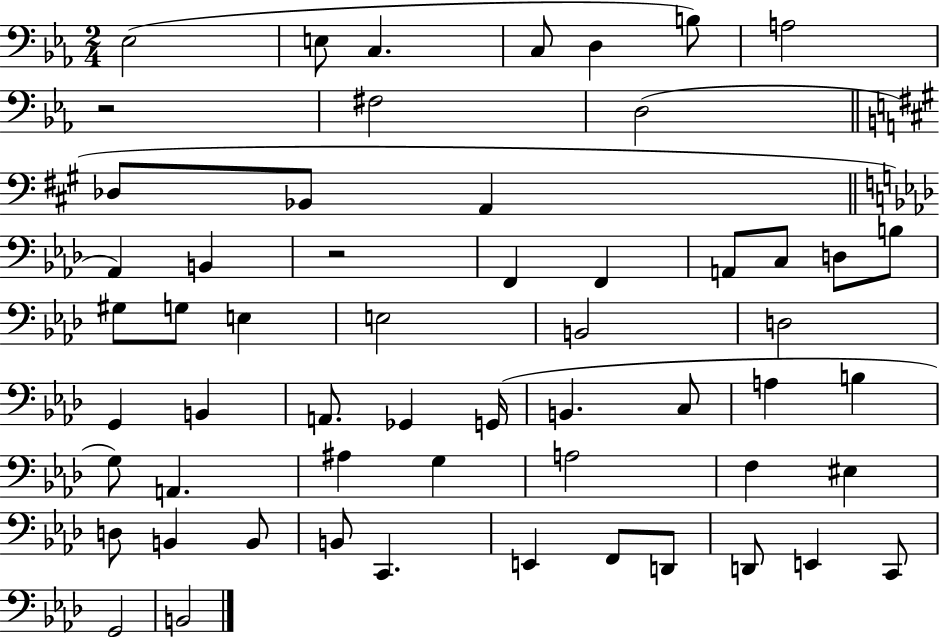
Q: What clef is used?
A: bass